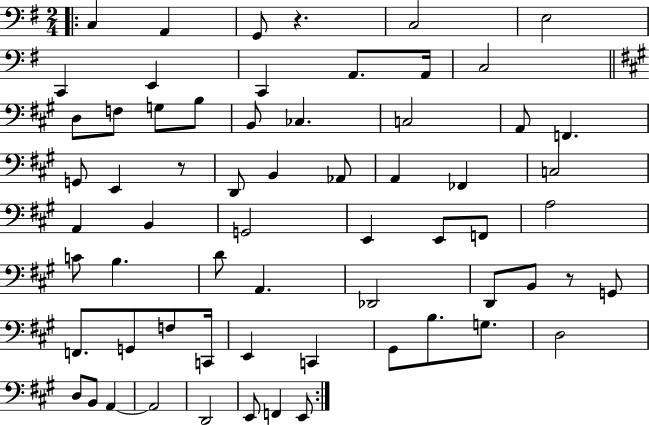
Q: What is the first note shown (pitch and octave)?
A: C3